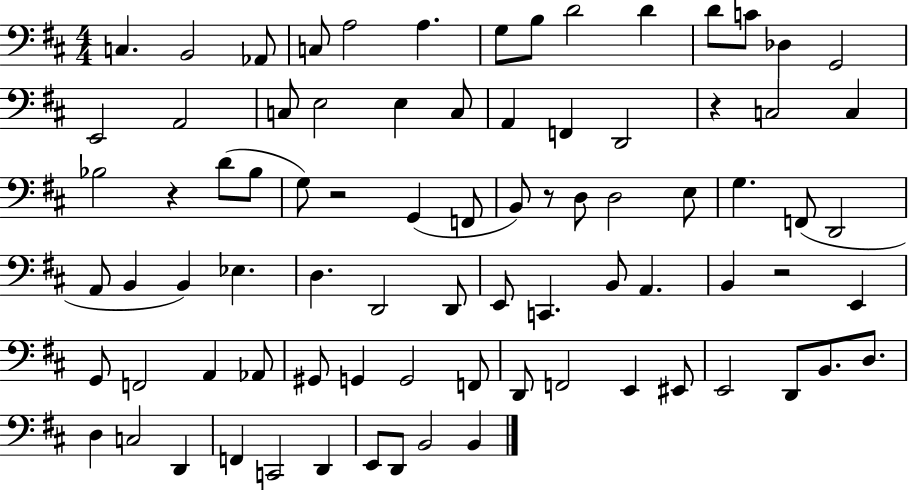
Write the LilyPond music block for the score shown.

{
  \clef bass
  \numericTimeSignature
  \time 4/4
  \key d \major
  c4. b,2 aes,8 | c8 a2 a4. | g8 b8 d'2 d'4 | d'8 c'8 des4 g,2 | \break e,2 a,2 | c8 e2 e4 c8 | a,4 f,4 d,2 | r4 c2 c4 | \break bes2 r4 d'8( bes8 | g8) r2 g,4( f,8 | b,8) r8 d8 d2 e8 | g4. f,8( d,2 | \break a,8 b,4 b,4) ees4. | d4. d,2 d,8 | e,8 c,4. b,8 a,4. | b,4 r2 e,4 | \break g,8 f,2 a,4 aes,8 | gis,8 g,4 g,2 f,8 | d,8 f,2 e,4 eis,8 | e,2 d,8 b,8. d8. | \break d4 c2 d,4 | f,4 c,2 d,4 | e,8 d,8 b,2 b,4 | \bar "|."
}